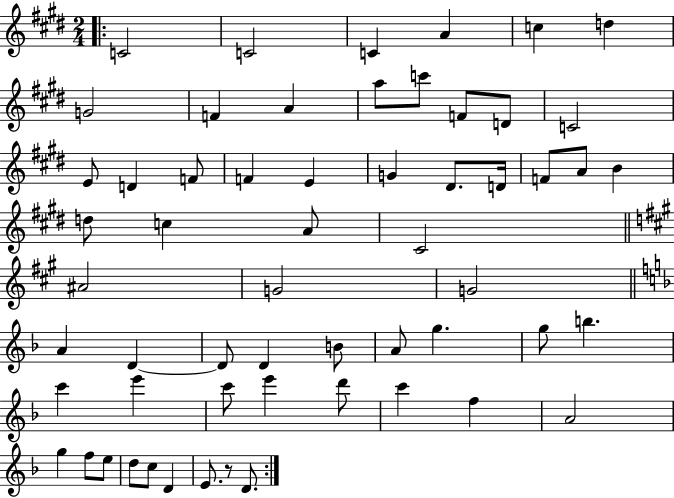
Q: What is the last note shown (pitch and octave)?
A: D4